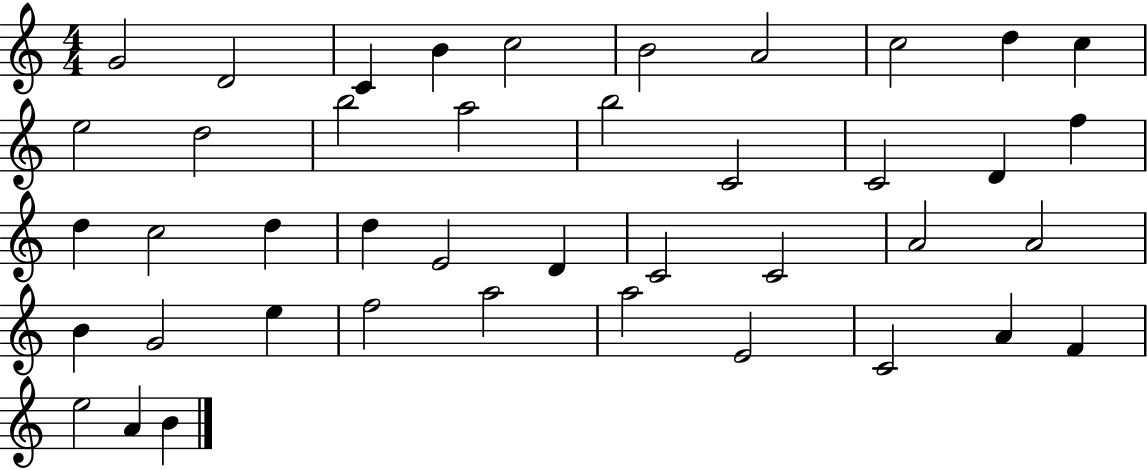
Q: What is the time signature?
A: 4/4